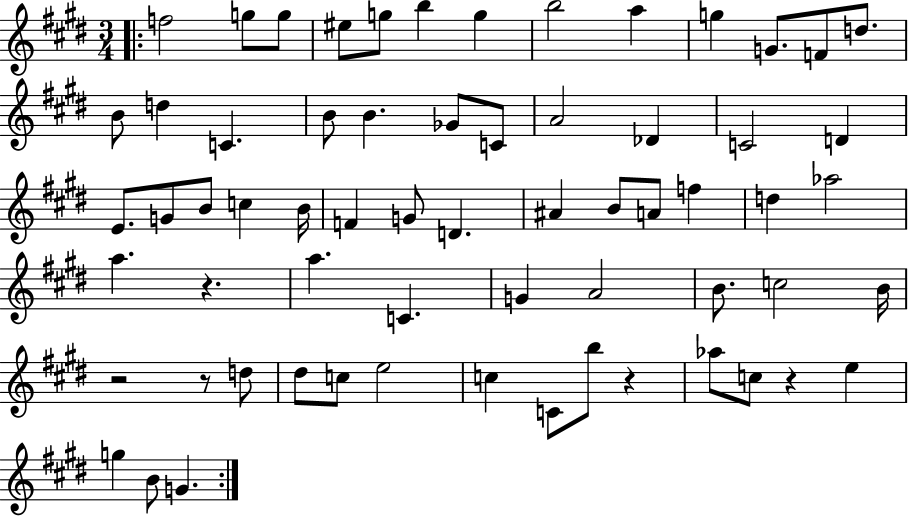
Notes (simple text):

F5/h G5/e G5/e E#5/e G5/e B5/q G5/q B5/h A5/q G5/q G4/e. F4/e D5/e. B4/e D5/q C4/q. B4/e B4/q. Gb4/e C4/e A4/h Db4/q C4/h D4/q E4/e. G4/e B4/e C5/q B4/s F4/q G4/e D4/q. A#4/q B4/e A4/e F5/q D5/q Ab5/h A5/q. R/q. A5/q. C4/q. G4/q A4/h B4/e. C5/h B4/s R/h R/e D5/e D#5/e C5/e E5/h C5/q C4/e B5/e R/q Ab5/e C5/e R/q E5/q G5/q B4/e G4/q.